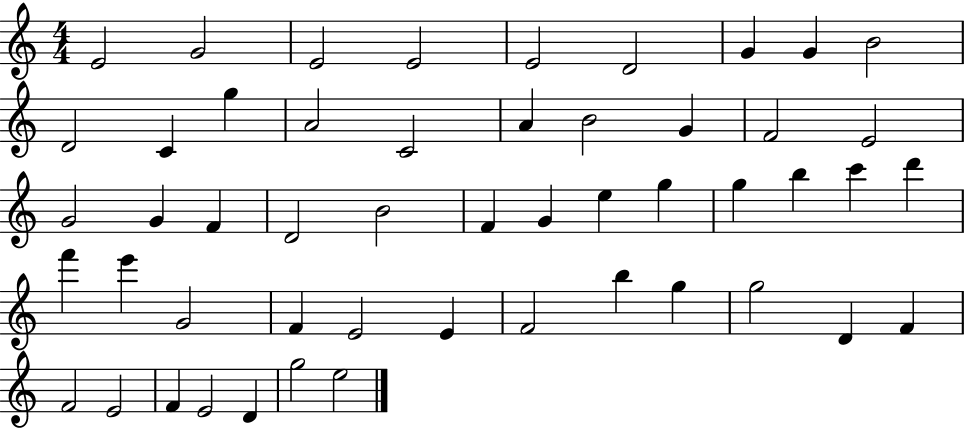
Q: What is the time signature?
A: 4/4